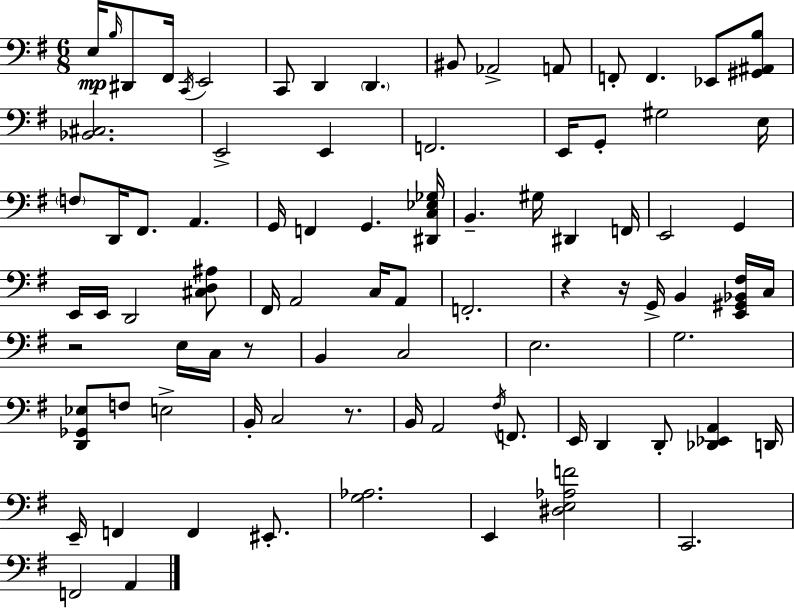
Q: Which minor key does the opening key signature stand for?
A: E minor